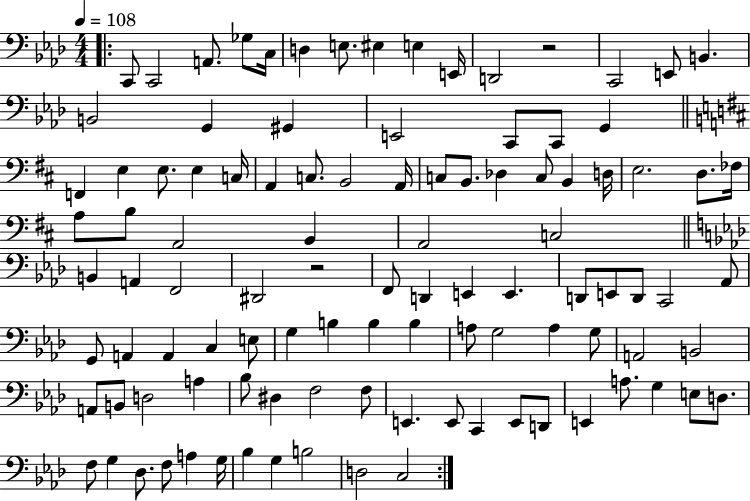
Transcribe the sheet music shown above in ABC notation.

X:1
T:
M:4/4
L:1/8
Q:1/4=108
K:Ab clef=bass
|: C,, C,,4 =A,,3/2 _G, C,/2 | =D,2 =E,3/2 ^E,2 =E,2 =E,,/2 | =D,,4 z4 | C,,4 =E,, =B,,3 |
=B,,4 G,,2 ^G,,2 | =E,,4 C,, C,, G,,2 ||
K:D clef=bass
=F,,2 E,2 E,3/2 E,2 =C,/2 | A,,2 =C,3/2 B,,4 A,,/2 | =C, B,,3/2 _D,2 =C, B,,2 =D,/2 | E,6 D,3/2 _F,/2 |
A, B, A,,4 B,,2 | A,,4 =C,4 ||
K:Fm clef=bass
=B,,2 =A,,2 F,,4 | ^D,,4 z4 | F,, =D,,2 =E,,2 =E,,3 | =D,, =E,, =D,, C,,4 A,, |
G,, =A,,2 =A,,2 C,2 =E, | G,2 =B,2 =B,2 =B,2 | =A, G,4 =A,2 G, | =A,,4 =B,,4 |
=A,, =B,, =D,4 =A,2 | B, ^D,2 F,4 F, | =E,,3 =E,, C,,2 =E,, =D,, | =E,,2 =A,3/2 G,2 =E, =D,3/2 |
F, G,2 D,3/2 F, =A,2 G,/2 | B,2 G,2 =B,4 | =D,4 C,4 :|